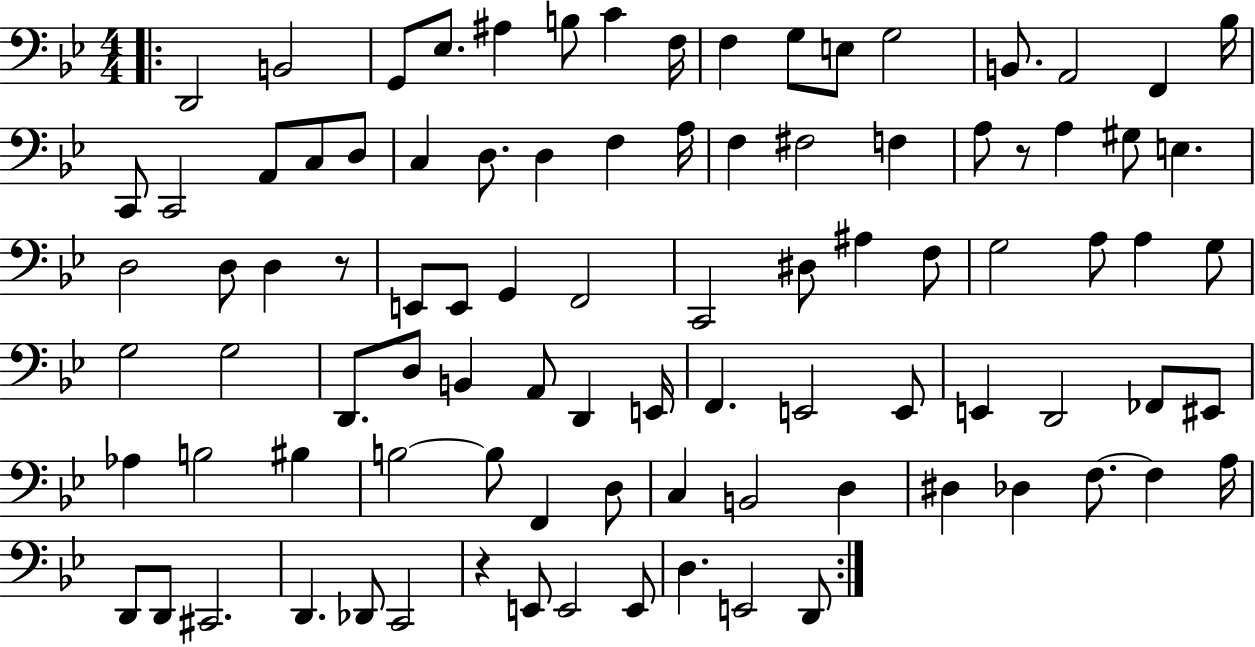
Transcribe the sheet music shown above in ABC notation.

X:1
T:
M:4/4
L:1/8
K:Bb clef=bass
|: D,,4 =B,,4 | G,, E,3/2 ^A,2 =B, C2 F,/2 | F,2 G, =E, G,4 | =B,,3/2 A,,4 F,,2 _B,/2 |
C,, C,,4 A,, C, D, | C,2 D,3/2 D,2 F,2 A,/2 | F,2 ^F,4 =F,2 | A, z A,2 ^G, =E,3 |
D,4 D, D,2 z | =E,, =E,, G,,2 F,,4 | C,,4 ^D, ^A,2 F, | G,4 A, A,2 G, |
G,4 G,4 | D,,3/2 D, =B,,2 A,, D,,2 =E,,/2 | F,,3 =E,,4 =E,, | =E,,2 D,,4 _F,, ^E,, |
_A,2 =B,4 ^B,2 | =B,4- =B, F,,2 D, | C,2 =B,,4 D,2 | ^D,2 _D,2 F,3/2- F,2 A,/2 |
D,, D,, ^C,,6 | D,,3 _D,, C,,4 | z2 =E,, =E,,4 =E,, | D,3 =E,,4 D,, :|